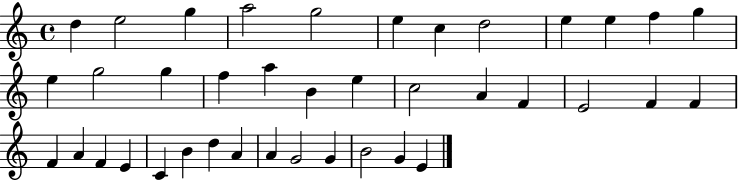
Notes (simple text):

D5/q E5/h G5/q A5/h G5/h E5/q C5/q D5/h E5/q E5/q F5/q G5/q E5/q G5/h G5/q F5/q A5/q B4/q E5/q C5/h A4/q F4/q E4/h F4/q F4/q F4/q A4/q F4/q E4/q C4/q B4/q D5/q A4/q A4/q G4/h G4/q B4/h G4/q E4/q